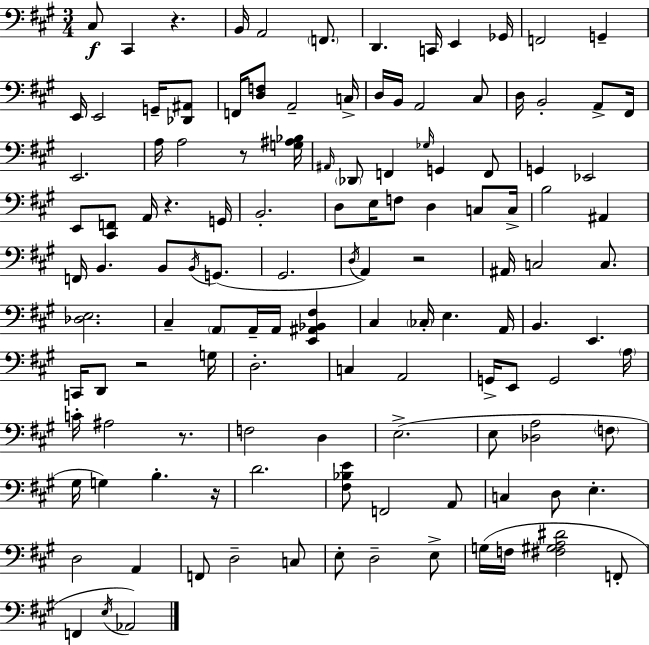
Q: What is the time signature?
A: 3/4